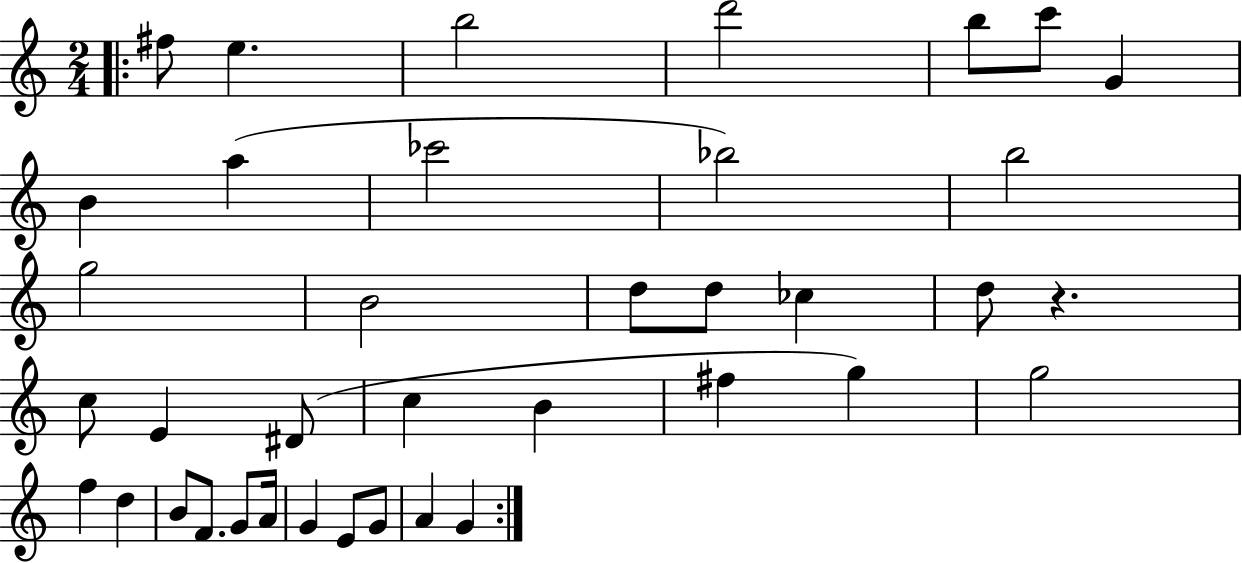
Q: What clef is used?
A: treble